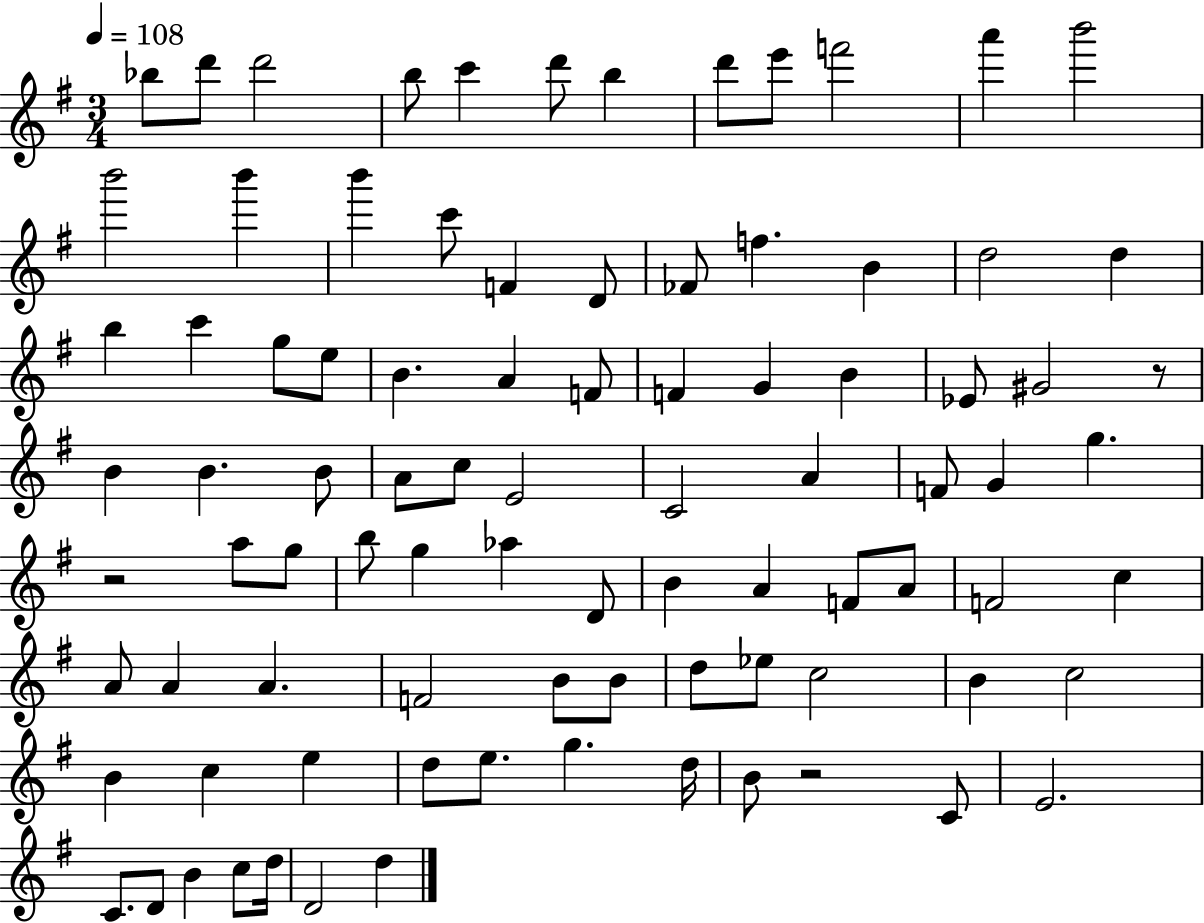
X:1
T:
M:3/4
L:1/8
Q:1/4=108
K:G
_b d' d'4 | b c'2 d' b2 | d' e' =f'4 | a'2 b'4 |
b'4 b'2 | b'2 c' =F2 D | _F =f3 B2 | d4 d2 |
b2 c'2 g e | B3 A2 =F | =F2 G2 B2 | _E ^G4 z |
B2 B3 B | A c E4 | C4 A2 | =F G2 g3 |
z4 a g | b g2 _a2 D | B2 A2 =F A | =F4 c2 |
A A2 A3 | =F4 B B | d _e c4 | B2 c4 |
B2 c2 e2 | d e3/2 g3 d/2 | B z4 C | E6 |
C3/2 D B2 c d/2 | D4 d2 |]